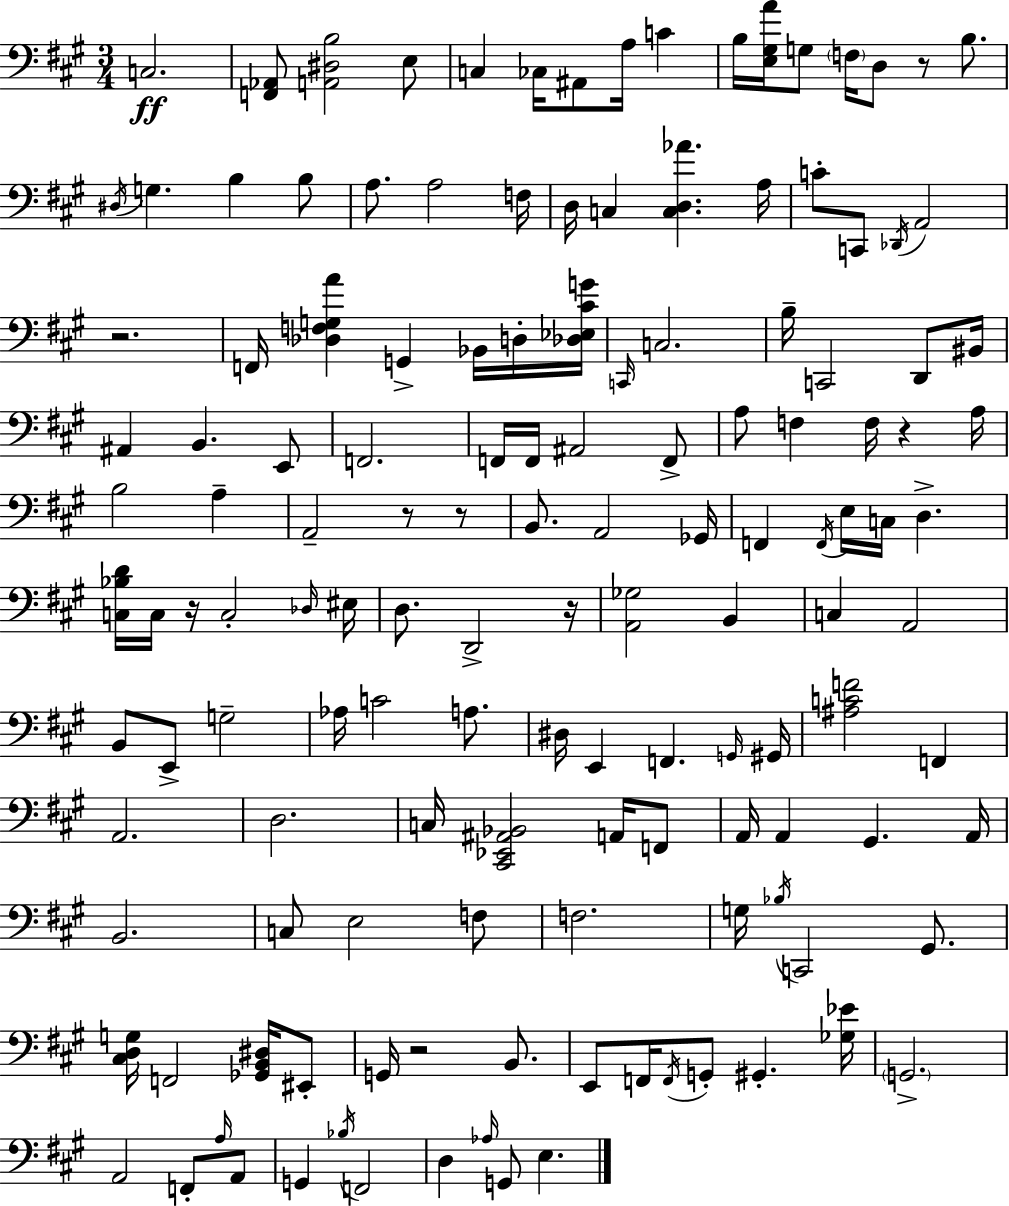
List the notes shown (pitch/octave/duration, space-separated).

C3/h. [F2,Ab2]/e [A2,D#3,B3]/h E3/e C3/q Cb3/s A#2/e A3/s C4/q B3/s [E3,G#3,A4]/s G3/e F3/s D3/e R/e B3/e. {D#3/s} G3/q. B3/q B3/e A3/e. A3/h F3/s D3/s C3/q [C3,D3,Ab4]/q. A3/s C4/e C2/e {Db2/s} A2/h R/h. F2/s [Db3,F3,G3,A4]/q G2/q Bb2/s D3/s [Db3,Eb3,C#4,G4]/s {C2/s} C3/h. B3/s C2/h D2/e B#2/s A#2/q B2/q. E2/e F2/h. F2/s F2/s A#2/h F2/e A3/e F3/q F3/s R/q A3/s B3/h A3/q A2/h R/e R/e B2/e. A2/h Gb2/s F2/q {F2/s} E3/s C3/s D3/q. [C3,Bb3,D4]/s C3/s R/s C3/h {Db3/s} E#3/s D3/e. D2/h R/s [A2,Gb3]/h B2/q C3/q A2/h B2/e E2/e G3/h Ab3/s C4/h A3/e. D#3/s E2/q F2/q. {G2/s} G#2/s [A#3,C4,F4]/h F2/q A2/h. D3/h. C3/s [C#2,Eb2,A#2,Bb2]/h A2/s F2/e A2/s A2/q G#2/q. A2/s B2/h. C3/e E3/h F3/e F3/h. G3/s {Bb3/s} C2/h G#2/e. [C#3,D3,G3]/s F2/h [Gb2,B2,D#3]/s E#2/e G2/s R/h B2/e. E2/e F2/s {F2/s} G2/e G#2/q. [Gb3,Eb4]/s G2/h. A2/h F2/e {A3/s} A2/e G2/q {Bb3/s} F2/h D3/q {Ab3/s} G2/e E3/q.